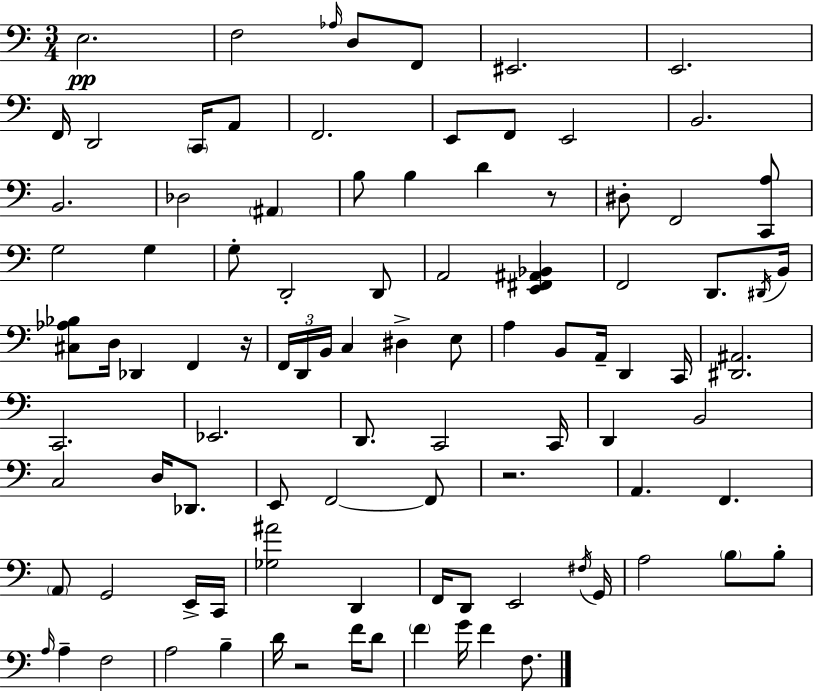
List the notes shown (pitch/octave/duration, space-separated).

E3/h. F3/h {Ab3/s} D3/e F2/e E#2/h. E2/h. F2/s D2/h C2/s A2/e F2/h. E2/e F2/e E2/h B2/h. B2/h. Db3/h A#2/q B3/e B3/q D4/q R/e D#3/e F2/h [C2,A3]/e G3/h G3/q G3/e D2/h D2/e A2/h [E2,F#2,A#2,Bb2]/q F2/h D2/e. {D#2/s} B2/s [C#3,Ab3,Bb3]/e D3/s Db2/q F2/q R/s 3(F2/s D2/s B2/s) C3/q D#3/q E3/e A3/q B2/e A2/s D2/q C2/s [D#2,A#2]/h. C2/h. Eb2/h. D2/e. C2/h C2/s D2/q B2/h C3/h D3/s Db2/e. E2/e F2/h F2/e R/h. A2/q. F2/q. A2/e G2/h E2/s C2/s [Gb3,A#4]/h D2/q F2/s D2/e E2/h {F#3/s} G2/s A3/h B3/e B3/e {A3/s} A3/q F3/h A3/h B3/q D4/s R/h F4/s D4/e F4/q G4/s F4/q F3/e.